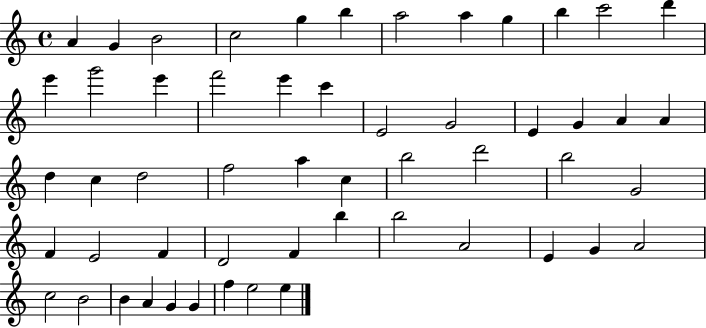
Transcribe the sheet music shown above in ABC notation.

X:1
T:
M:C
L:1/8
K:C
A2 G2 B4 | c4 g2 b2 | a4 a2 g2 | b2 c'4 d'2 |
e'2 g'4 e'2 | f'4 e'2 c'2 | E4 G4 | E2 G2 A2 A2 |
d2 c2 d4 | f4 a2 c2 | b4 d'4 | b4 G4 |
F2 E4 F2 | D4 F2 b2 | b4 A4 | E2 G2 A4 |
c4 B4 | B2 A2 G2 G2 | f2 e4 e2 |]